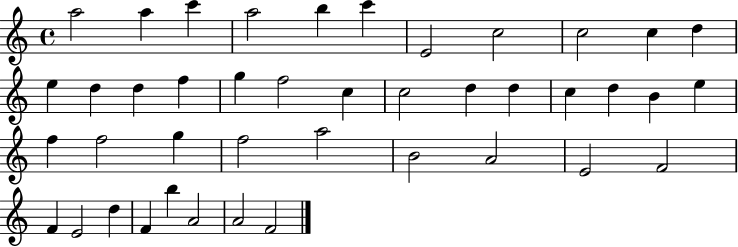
{
  \clef treble
  \time 4/4
  \defaultTimeSignature
  \key c \major
  a''2 a''4 c'''4 | a''2 b''4 c'''4 | e'2 c''2 | c''2 c''4 d''4 | \break e''4 d''4 d''4 f''4 | g''4 f''2 c''4 | c''2 d''4 d''4 | c''4 d''4 b'4 e''4 | \break f''4 f''2 g''4 | f''2 a''2 | b'2 a'2 | e'2 f'2 | \break f'4 e'2 d''4 | f'4 b''4 a'2 | a'2 f'2 | \bar "|."
}